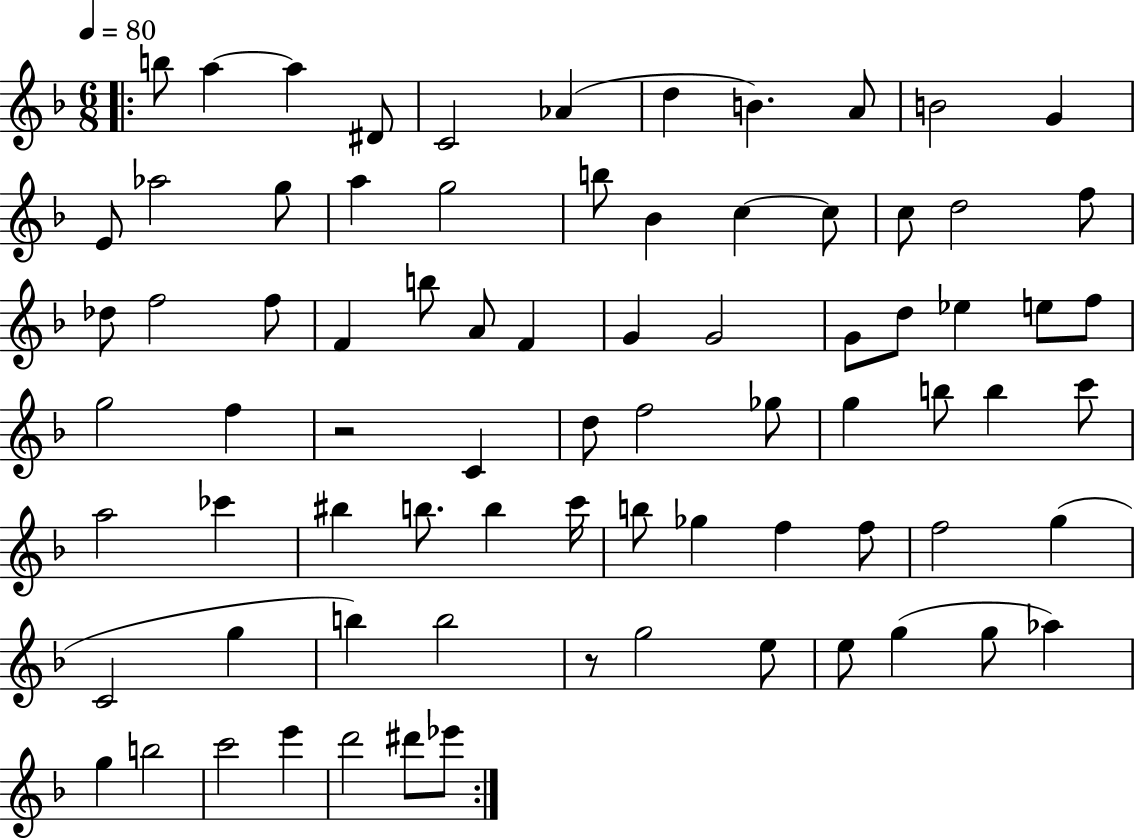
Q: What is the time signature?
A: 6/8